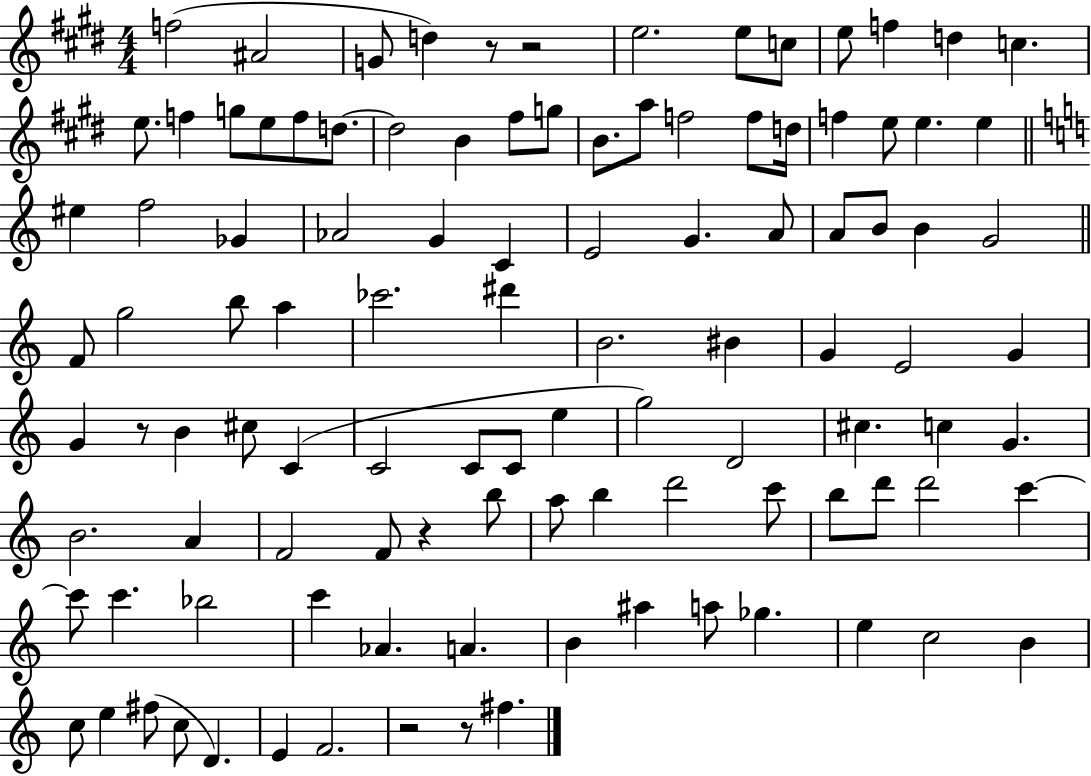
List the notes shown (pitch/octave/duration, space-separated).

F5/h A#4/h G4/e D5/q R/e R/h E5/h. E5/e C5/e E5/e F5/q D5/q C5/q. E5/e. F5/q G5/e E5/e F5/e D5/e. D5/h B4/q F#5/e G5/e B4/e. A5/e F5/h F5/e D5/s F5/q E5/e E5/q. E5/q E#5/q F5/h Gb4/q Ab4/h G4/q C4/q E4/h G4/q. A4/e A4/e B4/e B4/q G4/h F4/e G5/h B5/e A5/q Cb6/h. D#6/q B4/h. B#4/q G4/q E4/h G4/q G4/q R/e B4/q C#5/e C4/q C4/h C4/e C4/e E5/q G5/h D4/h C#5/q. C5/q G4/q. B4/h. A4/q F4/h F4/e R/q B5/e A5/e B5/q D6/h C6/e B5/e D6/e D6/h C6/q C6/e C6/q. Bb5/h C6/q Ab4/q. A4/q. B4/q A#5/q A5/e Gb5/q. E5/q C5/h B4/q C5/e E5/q F#5/e C5/e D4/q. E4/q F4/h. R/h R/e F#5/q.